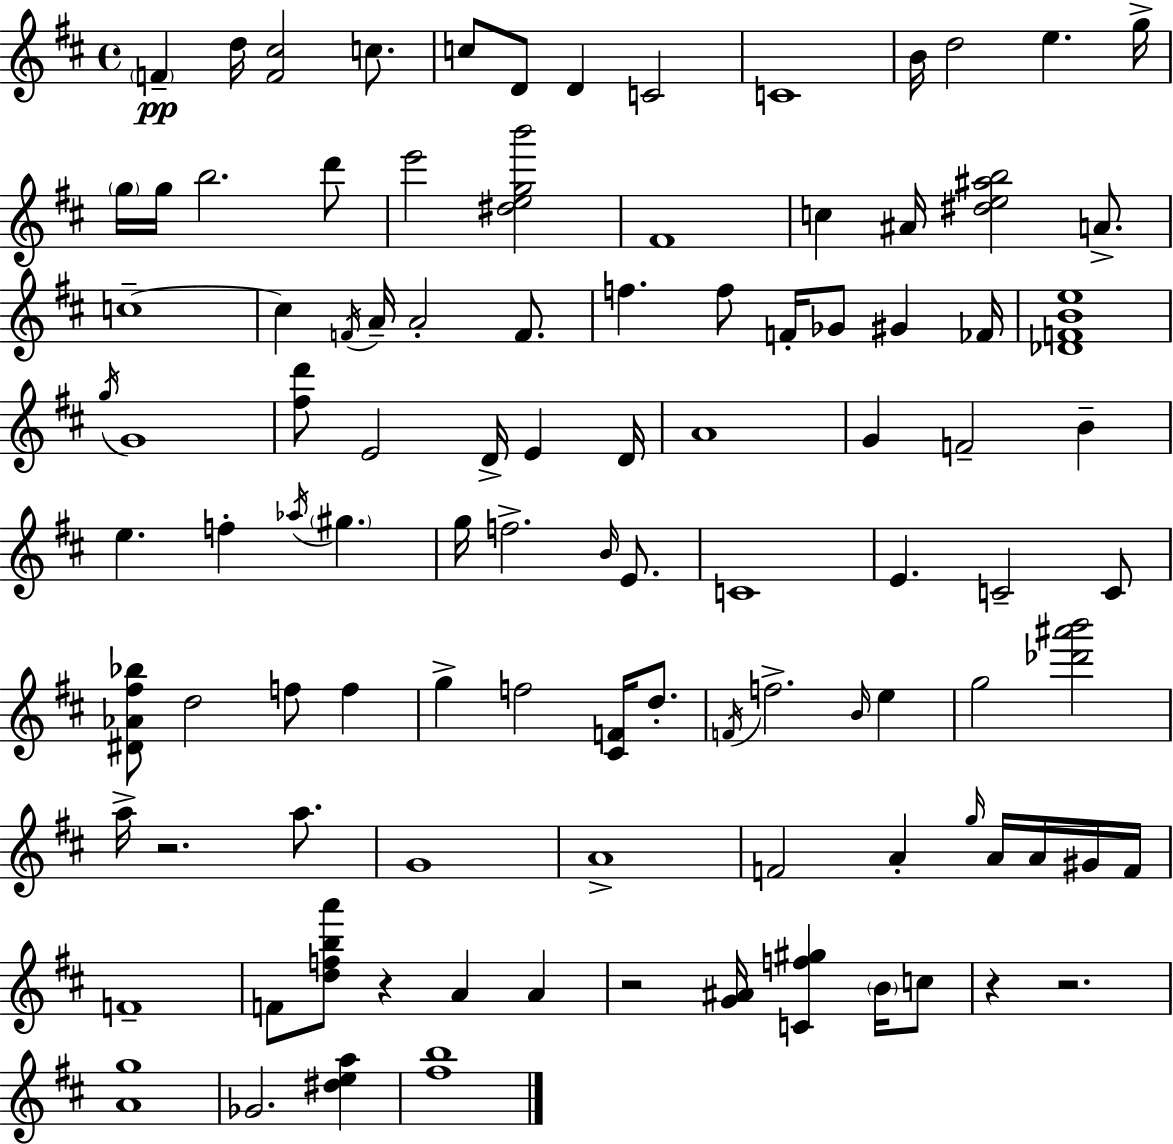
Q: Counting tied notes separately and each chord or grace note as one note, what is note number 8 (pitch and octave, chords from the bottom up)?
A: C4